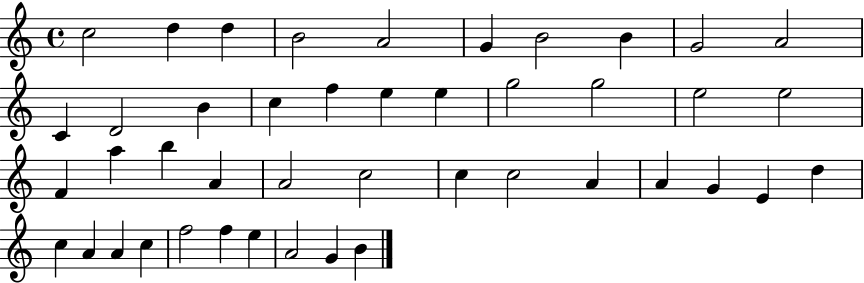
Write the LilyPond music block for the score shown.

{
  \clef treble
  \time 4/4
  \defaultTimeSignature
  \key c \major
  c''2 d''4 d''4 | b'2 a'2 | g'4 b'2 b'4 | g'2 a'2 | \break c'4 d'2 b'4 | c''4 f''4 e''4 e''4 | g''2 g''2 | e''2 e''2 | \break f'4 a''4 b''4 a'4 | a'2 c''2 | c''4 c''2 a'4 | a'4 g'4 e'4 d''4 | \break c''4 a'4 a'4 c''4 | f''2 f''4 e''4 | a'2 g'4 b'4 | \bar "|."
}